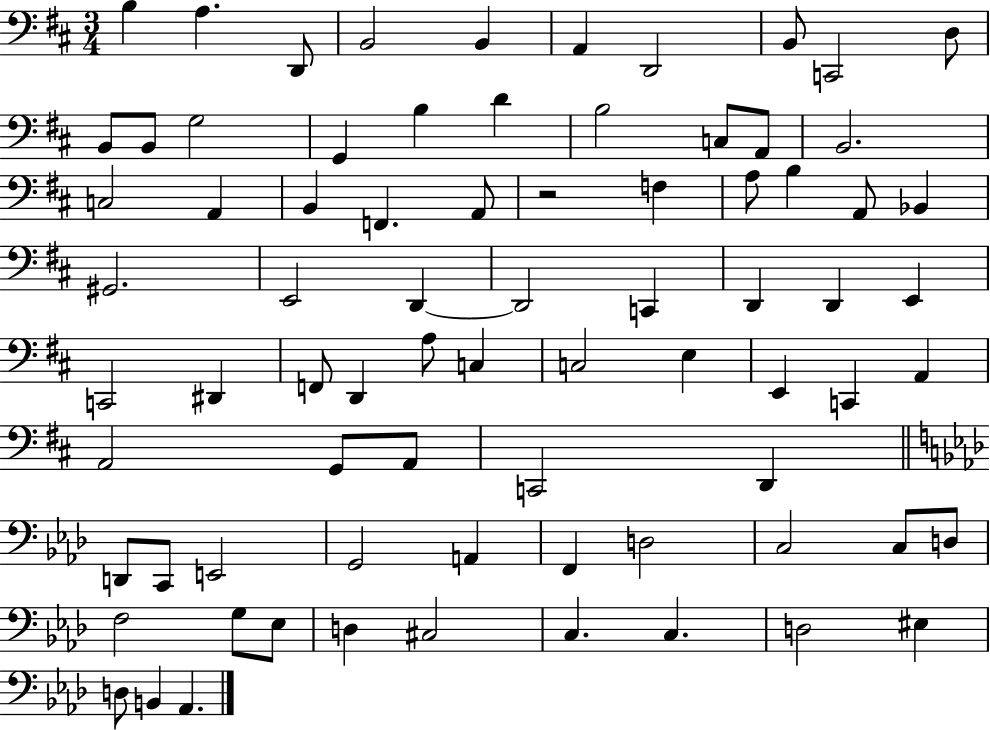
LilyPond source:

{
  \clef bass
  \numericTimeSignature
  \time 3/4
  \key d \major
  b4 a4. d,8 | b,2 b,4 | a,4 d,2 | b,8 c,2 d8 | \break b,8 b,8 g2 | g,4 b4 d'4 | b2 c8 a,8 | b,2. | \break c2 a,4 | b,4 f,4. a,8 | r2 f4 | a8 b4 a,8 bes,4 | \break gis,2. | e,2 d,4~ | d,2 c,4 | d,4 d,4 e,4 | \break c,2 dis,4 | f,8 d,4 a8 c4 | c2 e4 | e,4 c,4 a,4 | \break a,2 g,8 a,8 | c,2 d,4 | \bar "||" \break \key aes \major d,8 c,8 e,2 | g,2 a,4 | f,4 d2 | c2 c8 d8 | \break f2 g8 ees8 | d4 cis2 | c4. c4. | d2 eis4 | \break d8 b,4 aes,4. | \bar "|."
}